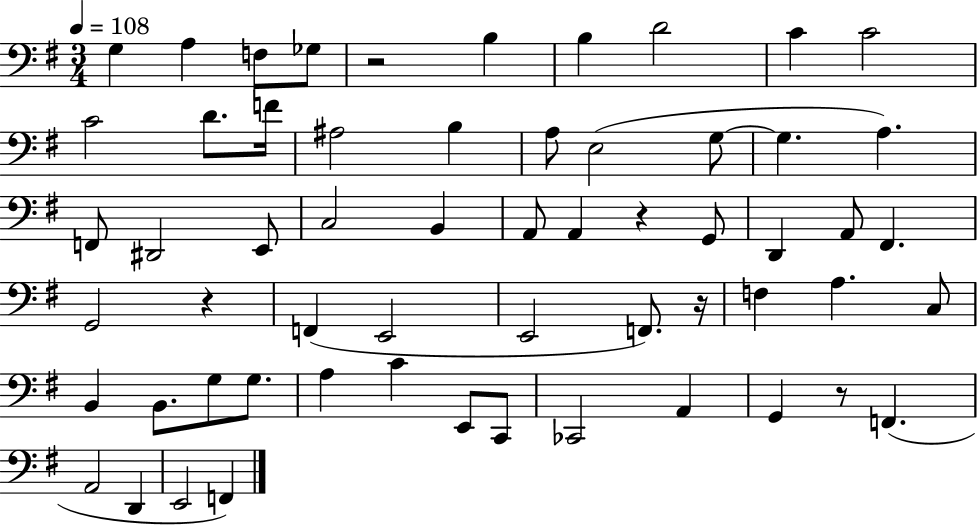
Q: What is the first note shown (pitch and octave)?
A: G3